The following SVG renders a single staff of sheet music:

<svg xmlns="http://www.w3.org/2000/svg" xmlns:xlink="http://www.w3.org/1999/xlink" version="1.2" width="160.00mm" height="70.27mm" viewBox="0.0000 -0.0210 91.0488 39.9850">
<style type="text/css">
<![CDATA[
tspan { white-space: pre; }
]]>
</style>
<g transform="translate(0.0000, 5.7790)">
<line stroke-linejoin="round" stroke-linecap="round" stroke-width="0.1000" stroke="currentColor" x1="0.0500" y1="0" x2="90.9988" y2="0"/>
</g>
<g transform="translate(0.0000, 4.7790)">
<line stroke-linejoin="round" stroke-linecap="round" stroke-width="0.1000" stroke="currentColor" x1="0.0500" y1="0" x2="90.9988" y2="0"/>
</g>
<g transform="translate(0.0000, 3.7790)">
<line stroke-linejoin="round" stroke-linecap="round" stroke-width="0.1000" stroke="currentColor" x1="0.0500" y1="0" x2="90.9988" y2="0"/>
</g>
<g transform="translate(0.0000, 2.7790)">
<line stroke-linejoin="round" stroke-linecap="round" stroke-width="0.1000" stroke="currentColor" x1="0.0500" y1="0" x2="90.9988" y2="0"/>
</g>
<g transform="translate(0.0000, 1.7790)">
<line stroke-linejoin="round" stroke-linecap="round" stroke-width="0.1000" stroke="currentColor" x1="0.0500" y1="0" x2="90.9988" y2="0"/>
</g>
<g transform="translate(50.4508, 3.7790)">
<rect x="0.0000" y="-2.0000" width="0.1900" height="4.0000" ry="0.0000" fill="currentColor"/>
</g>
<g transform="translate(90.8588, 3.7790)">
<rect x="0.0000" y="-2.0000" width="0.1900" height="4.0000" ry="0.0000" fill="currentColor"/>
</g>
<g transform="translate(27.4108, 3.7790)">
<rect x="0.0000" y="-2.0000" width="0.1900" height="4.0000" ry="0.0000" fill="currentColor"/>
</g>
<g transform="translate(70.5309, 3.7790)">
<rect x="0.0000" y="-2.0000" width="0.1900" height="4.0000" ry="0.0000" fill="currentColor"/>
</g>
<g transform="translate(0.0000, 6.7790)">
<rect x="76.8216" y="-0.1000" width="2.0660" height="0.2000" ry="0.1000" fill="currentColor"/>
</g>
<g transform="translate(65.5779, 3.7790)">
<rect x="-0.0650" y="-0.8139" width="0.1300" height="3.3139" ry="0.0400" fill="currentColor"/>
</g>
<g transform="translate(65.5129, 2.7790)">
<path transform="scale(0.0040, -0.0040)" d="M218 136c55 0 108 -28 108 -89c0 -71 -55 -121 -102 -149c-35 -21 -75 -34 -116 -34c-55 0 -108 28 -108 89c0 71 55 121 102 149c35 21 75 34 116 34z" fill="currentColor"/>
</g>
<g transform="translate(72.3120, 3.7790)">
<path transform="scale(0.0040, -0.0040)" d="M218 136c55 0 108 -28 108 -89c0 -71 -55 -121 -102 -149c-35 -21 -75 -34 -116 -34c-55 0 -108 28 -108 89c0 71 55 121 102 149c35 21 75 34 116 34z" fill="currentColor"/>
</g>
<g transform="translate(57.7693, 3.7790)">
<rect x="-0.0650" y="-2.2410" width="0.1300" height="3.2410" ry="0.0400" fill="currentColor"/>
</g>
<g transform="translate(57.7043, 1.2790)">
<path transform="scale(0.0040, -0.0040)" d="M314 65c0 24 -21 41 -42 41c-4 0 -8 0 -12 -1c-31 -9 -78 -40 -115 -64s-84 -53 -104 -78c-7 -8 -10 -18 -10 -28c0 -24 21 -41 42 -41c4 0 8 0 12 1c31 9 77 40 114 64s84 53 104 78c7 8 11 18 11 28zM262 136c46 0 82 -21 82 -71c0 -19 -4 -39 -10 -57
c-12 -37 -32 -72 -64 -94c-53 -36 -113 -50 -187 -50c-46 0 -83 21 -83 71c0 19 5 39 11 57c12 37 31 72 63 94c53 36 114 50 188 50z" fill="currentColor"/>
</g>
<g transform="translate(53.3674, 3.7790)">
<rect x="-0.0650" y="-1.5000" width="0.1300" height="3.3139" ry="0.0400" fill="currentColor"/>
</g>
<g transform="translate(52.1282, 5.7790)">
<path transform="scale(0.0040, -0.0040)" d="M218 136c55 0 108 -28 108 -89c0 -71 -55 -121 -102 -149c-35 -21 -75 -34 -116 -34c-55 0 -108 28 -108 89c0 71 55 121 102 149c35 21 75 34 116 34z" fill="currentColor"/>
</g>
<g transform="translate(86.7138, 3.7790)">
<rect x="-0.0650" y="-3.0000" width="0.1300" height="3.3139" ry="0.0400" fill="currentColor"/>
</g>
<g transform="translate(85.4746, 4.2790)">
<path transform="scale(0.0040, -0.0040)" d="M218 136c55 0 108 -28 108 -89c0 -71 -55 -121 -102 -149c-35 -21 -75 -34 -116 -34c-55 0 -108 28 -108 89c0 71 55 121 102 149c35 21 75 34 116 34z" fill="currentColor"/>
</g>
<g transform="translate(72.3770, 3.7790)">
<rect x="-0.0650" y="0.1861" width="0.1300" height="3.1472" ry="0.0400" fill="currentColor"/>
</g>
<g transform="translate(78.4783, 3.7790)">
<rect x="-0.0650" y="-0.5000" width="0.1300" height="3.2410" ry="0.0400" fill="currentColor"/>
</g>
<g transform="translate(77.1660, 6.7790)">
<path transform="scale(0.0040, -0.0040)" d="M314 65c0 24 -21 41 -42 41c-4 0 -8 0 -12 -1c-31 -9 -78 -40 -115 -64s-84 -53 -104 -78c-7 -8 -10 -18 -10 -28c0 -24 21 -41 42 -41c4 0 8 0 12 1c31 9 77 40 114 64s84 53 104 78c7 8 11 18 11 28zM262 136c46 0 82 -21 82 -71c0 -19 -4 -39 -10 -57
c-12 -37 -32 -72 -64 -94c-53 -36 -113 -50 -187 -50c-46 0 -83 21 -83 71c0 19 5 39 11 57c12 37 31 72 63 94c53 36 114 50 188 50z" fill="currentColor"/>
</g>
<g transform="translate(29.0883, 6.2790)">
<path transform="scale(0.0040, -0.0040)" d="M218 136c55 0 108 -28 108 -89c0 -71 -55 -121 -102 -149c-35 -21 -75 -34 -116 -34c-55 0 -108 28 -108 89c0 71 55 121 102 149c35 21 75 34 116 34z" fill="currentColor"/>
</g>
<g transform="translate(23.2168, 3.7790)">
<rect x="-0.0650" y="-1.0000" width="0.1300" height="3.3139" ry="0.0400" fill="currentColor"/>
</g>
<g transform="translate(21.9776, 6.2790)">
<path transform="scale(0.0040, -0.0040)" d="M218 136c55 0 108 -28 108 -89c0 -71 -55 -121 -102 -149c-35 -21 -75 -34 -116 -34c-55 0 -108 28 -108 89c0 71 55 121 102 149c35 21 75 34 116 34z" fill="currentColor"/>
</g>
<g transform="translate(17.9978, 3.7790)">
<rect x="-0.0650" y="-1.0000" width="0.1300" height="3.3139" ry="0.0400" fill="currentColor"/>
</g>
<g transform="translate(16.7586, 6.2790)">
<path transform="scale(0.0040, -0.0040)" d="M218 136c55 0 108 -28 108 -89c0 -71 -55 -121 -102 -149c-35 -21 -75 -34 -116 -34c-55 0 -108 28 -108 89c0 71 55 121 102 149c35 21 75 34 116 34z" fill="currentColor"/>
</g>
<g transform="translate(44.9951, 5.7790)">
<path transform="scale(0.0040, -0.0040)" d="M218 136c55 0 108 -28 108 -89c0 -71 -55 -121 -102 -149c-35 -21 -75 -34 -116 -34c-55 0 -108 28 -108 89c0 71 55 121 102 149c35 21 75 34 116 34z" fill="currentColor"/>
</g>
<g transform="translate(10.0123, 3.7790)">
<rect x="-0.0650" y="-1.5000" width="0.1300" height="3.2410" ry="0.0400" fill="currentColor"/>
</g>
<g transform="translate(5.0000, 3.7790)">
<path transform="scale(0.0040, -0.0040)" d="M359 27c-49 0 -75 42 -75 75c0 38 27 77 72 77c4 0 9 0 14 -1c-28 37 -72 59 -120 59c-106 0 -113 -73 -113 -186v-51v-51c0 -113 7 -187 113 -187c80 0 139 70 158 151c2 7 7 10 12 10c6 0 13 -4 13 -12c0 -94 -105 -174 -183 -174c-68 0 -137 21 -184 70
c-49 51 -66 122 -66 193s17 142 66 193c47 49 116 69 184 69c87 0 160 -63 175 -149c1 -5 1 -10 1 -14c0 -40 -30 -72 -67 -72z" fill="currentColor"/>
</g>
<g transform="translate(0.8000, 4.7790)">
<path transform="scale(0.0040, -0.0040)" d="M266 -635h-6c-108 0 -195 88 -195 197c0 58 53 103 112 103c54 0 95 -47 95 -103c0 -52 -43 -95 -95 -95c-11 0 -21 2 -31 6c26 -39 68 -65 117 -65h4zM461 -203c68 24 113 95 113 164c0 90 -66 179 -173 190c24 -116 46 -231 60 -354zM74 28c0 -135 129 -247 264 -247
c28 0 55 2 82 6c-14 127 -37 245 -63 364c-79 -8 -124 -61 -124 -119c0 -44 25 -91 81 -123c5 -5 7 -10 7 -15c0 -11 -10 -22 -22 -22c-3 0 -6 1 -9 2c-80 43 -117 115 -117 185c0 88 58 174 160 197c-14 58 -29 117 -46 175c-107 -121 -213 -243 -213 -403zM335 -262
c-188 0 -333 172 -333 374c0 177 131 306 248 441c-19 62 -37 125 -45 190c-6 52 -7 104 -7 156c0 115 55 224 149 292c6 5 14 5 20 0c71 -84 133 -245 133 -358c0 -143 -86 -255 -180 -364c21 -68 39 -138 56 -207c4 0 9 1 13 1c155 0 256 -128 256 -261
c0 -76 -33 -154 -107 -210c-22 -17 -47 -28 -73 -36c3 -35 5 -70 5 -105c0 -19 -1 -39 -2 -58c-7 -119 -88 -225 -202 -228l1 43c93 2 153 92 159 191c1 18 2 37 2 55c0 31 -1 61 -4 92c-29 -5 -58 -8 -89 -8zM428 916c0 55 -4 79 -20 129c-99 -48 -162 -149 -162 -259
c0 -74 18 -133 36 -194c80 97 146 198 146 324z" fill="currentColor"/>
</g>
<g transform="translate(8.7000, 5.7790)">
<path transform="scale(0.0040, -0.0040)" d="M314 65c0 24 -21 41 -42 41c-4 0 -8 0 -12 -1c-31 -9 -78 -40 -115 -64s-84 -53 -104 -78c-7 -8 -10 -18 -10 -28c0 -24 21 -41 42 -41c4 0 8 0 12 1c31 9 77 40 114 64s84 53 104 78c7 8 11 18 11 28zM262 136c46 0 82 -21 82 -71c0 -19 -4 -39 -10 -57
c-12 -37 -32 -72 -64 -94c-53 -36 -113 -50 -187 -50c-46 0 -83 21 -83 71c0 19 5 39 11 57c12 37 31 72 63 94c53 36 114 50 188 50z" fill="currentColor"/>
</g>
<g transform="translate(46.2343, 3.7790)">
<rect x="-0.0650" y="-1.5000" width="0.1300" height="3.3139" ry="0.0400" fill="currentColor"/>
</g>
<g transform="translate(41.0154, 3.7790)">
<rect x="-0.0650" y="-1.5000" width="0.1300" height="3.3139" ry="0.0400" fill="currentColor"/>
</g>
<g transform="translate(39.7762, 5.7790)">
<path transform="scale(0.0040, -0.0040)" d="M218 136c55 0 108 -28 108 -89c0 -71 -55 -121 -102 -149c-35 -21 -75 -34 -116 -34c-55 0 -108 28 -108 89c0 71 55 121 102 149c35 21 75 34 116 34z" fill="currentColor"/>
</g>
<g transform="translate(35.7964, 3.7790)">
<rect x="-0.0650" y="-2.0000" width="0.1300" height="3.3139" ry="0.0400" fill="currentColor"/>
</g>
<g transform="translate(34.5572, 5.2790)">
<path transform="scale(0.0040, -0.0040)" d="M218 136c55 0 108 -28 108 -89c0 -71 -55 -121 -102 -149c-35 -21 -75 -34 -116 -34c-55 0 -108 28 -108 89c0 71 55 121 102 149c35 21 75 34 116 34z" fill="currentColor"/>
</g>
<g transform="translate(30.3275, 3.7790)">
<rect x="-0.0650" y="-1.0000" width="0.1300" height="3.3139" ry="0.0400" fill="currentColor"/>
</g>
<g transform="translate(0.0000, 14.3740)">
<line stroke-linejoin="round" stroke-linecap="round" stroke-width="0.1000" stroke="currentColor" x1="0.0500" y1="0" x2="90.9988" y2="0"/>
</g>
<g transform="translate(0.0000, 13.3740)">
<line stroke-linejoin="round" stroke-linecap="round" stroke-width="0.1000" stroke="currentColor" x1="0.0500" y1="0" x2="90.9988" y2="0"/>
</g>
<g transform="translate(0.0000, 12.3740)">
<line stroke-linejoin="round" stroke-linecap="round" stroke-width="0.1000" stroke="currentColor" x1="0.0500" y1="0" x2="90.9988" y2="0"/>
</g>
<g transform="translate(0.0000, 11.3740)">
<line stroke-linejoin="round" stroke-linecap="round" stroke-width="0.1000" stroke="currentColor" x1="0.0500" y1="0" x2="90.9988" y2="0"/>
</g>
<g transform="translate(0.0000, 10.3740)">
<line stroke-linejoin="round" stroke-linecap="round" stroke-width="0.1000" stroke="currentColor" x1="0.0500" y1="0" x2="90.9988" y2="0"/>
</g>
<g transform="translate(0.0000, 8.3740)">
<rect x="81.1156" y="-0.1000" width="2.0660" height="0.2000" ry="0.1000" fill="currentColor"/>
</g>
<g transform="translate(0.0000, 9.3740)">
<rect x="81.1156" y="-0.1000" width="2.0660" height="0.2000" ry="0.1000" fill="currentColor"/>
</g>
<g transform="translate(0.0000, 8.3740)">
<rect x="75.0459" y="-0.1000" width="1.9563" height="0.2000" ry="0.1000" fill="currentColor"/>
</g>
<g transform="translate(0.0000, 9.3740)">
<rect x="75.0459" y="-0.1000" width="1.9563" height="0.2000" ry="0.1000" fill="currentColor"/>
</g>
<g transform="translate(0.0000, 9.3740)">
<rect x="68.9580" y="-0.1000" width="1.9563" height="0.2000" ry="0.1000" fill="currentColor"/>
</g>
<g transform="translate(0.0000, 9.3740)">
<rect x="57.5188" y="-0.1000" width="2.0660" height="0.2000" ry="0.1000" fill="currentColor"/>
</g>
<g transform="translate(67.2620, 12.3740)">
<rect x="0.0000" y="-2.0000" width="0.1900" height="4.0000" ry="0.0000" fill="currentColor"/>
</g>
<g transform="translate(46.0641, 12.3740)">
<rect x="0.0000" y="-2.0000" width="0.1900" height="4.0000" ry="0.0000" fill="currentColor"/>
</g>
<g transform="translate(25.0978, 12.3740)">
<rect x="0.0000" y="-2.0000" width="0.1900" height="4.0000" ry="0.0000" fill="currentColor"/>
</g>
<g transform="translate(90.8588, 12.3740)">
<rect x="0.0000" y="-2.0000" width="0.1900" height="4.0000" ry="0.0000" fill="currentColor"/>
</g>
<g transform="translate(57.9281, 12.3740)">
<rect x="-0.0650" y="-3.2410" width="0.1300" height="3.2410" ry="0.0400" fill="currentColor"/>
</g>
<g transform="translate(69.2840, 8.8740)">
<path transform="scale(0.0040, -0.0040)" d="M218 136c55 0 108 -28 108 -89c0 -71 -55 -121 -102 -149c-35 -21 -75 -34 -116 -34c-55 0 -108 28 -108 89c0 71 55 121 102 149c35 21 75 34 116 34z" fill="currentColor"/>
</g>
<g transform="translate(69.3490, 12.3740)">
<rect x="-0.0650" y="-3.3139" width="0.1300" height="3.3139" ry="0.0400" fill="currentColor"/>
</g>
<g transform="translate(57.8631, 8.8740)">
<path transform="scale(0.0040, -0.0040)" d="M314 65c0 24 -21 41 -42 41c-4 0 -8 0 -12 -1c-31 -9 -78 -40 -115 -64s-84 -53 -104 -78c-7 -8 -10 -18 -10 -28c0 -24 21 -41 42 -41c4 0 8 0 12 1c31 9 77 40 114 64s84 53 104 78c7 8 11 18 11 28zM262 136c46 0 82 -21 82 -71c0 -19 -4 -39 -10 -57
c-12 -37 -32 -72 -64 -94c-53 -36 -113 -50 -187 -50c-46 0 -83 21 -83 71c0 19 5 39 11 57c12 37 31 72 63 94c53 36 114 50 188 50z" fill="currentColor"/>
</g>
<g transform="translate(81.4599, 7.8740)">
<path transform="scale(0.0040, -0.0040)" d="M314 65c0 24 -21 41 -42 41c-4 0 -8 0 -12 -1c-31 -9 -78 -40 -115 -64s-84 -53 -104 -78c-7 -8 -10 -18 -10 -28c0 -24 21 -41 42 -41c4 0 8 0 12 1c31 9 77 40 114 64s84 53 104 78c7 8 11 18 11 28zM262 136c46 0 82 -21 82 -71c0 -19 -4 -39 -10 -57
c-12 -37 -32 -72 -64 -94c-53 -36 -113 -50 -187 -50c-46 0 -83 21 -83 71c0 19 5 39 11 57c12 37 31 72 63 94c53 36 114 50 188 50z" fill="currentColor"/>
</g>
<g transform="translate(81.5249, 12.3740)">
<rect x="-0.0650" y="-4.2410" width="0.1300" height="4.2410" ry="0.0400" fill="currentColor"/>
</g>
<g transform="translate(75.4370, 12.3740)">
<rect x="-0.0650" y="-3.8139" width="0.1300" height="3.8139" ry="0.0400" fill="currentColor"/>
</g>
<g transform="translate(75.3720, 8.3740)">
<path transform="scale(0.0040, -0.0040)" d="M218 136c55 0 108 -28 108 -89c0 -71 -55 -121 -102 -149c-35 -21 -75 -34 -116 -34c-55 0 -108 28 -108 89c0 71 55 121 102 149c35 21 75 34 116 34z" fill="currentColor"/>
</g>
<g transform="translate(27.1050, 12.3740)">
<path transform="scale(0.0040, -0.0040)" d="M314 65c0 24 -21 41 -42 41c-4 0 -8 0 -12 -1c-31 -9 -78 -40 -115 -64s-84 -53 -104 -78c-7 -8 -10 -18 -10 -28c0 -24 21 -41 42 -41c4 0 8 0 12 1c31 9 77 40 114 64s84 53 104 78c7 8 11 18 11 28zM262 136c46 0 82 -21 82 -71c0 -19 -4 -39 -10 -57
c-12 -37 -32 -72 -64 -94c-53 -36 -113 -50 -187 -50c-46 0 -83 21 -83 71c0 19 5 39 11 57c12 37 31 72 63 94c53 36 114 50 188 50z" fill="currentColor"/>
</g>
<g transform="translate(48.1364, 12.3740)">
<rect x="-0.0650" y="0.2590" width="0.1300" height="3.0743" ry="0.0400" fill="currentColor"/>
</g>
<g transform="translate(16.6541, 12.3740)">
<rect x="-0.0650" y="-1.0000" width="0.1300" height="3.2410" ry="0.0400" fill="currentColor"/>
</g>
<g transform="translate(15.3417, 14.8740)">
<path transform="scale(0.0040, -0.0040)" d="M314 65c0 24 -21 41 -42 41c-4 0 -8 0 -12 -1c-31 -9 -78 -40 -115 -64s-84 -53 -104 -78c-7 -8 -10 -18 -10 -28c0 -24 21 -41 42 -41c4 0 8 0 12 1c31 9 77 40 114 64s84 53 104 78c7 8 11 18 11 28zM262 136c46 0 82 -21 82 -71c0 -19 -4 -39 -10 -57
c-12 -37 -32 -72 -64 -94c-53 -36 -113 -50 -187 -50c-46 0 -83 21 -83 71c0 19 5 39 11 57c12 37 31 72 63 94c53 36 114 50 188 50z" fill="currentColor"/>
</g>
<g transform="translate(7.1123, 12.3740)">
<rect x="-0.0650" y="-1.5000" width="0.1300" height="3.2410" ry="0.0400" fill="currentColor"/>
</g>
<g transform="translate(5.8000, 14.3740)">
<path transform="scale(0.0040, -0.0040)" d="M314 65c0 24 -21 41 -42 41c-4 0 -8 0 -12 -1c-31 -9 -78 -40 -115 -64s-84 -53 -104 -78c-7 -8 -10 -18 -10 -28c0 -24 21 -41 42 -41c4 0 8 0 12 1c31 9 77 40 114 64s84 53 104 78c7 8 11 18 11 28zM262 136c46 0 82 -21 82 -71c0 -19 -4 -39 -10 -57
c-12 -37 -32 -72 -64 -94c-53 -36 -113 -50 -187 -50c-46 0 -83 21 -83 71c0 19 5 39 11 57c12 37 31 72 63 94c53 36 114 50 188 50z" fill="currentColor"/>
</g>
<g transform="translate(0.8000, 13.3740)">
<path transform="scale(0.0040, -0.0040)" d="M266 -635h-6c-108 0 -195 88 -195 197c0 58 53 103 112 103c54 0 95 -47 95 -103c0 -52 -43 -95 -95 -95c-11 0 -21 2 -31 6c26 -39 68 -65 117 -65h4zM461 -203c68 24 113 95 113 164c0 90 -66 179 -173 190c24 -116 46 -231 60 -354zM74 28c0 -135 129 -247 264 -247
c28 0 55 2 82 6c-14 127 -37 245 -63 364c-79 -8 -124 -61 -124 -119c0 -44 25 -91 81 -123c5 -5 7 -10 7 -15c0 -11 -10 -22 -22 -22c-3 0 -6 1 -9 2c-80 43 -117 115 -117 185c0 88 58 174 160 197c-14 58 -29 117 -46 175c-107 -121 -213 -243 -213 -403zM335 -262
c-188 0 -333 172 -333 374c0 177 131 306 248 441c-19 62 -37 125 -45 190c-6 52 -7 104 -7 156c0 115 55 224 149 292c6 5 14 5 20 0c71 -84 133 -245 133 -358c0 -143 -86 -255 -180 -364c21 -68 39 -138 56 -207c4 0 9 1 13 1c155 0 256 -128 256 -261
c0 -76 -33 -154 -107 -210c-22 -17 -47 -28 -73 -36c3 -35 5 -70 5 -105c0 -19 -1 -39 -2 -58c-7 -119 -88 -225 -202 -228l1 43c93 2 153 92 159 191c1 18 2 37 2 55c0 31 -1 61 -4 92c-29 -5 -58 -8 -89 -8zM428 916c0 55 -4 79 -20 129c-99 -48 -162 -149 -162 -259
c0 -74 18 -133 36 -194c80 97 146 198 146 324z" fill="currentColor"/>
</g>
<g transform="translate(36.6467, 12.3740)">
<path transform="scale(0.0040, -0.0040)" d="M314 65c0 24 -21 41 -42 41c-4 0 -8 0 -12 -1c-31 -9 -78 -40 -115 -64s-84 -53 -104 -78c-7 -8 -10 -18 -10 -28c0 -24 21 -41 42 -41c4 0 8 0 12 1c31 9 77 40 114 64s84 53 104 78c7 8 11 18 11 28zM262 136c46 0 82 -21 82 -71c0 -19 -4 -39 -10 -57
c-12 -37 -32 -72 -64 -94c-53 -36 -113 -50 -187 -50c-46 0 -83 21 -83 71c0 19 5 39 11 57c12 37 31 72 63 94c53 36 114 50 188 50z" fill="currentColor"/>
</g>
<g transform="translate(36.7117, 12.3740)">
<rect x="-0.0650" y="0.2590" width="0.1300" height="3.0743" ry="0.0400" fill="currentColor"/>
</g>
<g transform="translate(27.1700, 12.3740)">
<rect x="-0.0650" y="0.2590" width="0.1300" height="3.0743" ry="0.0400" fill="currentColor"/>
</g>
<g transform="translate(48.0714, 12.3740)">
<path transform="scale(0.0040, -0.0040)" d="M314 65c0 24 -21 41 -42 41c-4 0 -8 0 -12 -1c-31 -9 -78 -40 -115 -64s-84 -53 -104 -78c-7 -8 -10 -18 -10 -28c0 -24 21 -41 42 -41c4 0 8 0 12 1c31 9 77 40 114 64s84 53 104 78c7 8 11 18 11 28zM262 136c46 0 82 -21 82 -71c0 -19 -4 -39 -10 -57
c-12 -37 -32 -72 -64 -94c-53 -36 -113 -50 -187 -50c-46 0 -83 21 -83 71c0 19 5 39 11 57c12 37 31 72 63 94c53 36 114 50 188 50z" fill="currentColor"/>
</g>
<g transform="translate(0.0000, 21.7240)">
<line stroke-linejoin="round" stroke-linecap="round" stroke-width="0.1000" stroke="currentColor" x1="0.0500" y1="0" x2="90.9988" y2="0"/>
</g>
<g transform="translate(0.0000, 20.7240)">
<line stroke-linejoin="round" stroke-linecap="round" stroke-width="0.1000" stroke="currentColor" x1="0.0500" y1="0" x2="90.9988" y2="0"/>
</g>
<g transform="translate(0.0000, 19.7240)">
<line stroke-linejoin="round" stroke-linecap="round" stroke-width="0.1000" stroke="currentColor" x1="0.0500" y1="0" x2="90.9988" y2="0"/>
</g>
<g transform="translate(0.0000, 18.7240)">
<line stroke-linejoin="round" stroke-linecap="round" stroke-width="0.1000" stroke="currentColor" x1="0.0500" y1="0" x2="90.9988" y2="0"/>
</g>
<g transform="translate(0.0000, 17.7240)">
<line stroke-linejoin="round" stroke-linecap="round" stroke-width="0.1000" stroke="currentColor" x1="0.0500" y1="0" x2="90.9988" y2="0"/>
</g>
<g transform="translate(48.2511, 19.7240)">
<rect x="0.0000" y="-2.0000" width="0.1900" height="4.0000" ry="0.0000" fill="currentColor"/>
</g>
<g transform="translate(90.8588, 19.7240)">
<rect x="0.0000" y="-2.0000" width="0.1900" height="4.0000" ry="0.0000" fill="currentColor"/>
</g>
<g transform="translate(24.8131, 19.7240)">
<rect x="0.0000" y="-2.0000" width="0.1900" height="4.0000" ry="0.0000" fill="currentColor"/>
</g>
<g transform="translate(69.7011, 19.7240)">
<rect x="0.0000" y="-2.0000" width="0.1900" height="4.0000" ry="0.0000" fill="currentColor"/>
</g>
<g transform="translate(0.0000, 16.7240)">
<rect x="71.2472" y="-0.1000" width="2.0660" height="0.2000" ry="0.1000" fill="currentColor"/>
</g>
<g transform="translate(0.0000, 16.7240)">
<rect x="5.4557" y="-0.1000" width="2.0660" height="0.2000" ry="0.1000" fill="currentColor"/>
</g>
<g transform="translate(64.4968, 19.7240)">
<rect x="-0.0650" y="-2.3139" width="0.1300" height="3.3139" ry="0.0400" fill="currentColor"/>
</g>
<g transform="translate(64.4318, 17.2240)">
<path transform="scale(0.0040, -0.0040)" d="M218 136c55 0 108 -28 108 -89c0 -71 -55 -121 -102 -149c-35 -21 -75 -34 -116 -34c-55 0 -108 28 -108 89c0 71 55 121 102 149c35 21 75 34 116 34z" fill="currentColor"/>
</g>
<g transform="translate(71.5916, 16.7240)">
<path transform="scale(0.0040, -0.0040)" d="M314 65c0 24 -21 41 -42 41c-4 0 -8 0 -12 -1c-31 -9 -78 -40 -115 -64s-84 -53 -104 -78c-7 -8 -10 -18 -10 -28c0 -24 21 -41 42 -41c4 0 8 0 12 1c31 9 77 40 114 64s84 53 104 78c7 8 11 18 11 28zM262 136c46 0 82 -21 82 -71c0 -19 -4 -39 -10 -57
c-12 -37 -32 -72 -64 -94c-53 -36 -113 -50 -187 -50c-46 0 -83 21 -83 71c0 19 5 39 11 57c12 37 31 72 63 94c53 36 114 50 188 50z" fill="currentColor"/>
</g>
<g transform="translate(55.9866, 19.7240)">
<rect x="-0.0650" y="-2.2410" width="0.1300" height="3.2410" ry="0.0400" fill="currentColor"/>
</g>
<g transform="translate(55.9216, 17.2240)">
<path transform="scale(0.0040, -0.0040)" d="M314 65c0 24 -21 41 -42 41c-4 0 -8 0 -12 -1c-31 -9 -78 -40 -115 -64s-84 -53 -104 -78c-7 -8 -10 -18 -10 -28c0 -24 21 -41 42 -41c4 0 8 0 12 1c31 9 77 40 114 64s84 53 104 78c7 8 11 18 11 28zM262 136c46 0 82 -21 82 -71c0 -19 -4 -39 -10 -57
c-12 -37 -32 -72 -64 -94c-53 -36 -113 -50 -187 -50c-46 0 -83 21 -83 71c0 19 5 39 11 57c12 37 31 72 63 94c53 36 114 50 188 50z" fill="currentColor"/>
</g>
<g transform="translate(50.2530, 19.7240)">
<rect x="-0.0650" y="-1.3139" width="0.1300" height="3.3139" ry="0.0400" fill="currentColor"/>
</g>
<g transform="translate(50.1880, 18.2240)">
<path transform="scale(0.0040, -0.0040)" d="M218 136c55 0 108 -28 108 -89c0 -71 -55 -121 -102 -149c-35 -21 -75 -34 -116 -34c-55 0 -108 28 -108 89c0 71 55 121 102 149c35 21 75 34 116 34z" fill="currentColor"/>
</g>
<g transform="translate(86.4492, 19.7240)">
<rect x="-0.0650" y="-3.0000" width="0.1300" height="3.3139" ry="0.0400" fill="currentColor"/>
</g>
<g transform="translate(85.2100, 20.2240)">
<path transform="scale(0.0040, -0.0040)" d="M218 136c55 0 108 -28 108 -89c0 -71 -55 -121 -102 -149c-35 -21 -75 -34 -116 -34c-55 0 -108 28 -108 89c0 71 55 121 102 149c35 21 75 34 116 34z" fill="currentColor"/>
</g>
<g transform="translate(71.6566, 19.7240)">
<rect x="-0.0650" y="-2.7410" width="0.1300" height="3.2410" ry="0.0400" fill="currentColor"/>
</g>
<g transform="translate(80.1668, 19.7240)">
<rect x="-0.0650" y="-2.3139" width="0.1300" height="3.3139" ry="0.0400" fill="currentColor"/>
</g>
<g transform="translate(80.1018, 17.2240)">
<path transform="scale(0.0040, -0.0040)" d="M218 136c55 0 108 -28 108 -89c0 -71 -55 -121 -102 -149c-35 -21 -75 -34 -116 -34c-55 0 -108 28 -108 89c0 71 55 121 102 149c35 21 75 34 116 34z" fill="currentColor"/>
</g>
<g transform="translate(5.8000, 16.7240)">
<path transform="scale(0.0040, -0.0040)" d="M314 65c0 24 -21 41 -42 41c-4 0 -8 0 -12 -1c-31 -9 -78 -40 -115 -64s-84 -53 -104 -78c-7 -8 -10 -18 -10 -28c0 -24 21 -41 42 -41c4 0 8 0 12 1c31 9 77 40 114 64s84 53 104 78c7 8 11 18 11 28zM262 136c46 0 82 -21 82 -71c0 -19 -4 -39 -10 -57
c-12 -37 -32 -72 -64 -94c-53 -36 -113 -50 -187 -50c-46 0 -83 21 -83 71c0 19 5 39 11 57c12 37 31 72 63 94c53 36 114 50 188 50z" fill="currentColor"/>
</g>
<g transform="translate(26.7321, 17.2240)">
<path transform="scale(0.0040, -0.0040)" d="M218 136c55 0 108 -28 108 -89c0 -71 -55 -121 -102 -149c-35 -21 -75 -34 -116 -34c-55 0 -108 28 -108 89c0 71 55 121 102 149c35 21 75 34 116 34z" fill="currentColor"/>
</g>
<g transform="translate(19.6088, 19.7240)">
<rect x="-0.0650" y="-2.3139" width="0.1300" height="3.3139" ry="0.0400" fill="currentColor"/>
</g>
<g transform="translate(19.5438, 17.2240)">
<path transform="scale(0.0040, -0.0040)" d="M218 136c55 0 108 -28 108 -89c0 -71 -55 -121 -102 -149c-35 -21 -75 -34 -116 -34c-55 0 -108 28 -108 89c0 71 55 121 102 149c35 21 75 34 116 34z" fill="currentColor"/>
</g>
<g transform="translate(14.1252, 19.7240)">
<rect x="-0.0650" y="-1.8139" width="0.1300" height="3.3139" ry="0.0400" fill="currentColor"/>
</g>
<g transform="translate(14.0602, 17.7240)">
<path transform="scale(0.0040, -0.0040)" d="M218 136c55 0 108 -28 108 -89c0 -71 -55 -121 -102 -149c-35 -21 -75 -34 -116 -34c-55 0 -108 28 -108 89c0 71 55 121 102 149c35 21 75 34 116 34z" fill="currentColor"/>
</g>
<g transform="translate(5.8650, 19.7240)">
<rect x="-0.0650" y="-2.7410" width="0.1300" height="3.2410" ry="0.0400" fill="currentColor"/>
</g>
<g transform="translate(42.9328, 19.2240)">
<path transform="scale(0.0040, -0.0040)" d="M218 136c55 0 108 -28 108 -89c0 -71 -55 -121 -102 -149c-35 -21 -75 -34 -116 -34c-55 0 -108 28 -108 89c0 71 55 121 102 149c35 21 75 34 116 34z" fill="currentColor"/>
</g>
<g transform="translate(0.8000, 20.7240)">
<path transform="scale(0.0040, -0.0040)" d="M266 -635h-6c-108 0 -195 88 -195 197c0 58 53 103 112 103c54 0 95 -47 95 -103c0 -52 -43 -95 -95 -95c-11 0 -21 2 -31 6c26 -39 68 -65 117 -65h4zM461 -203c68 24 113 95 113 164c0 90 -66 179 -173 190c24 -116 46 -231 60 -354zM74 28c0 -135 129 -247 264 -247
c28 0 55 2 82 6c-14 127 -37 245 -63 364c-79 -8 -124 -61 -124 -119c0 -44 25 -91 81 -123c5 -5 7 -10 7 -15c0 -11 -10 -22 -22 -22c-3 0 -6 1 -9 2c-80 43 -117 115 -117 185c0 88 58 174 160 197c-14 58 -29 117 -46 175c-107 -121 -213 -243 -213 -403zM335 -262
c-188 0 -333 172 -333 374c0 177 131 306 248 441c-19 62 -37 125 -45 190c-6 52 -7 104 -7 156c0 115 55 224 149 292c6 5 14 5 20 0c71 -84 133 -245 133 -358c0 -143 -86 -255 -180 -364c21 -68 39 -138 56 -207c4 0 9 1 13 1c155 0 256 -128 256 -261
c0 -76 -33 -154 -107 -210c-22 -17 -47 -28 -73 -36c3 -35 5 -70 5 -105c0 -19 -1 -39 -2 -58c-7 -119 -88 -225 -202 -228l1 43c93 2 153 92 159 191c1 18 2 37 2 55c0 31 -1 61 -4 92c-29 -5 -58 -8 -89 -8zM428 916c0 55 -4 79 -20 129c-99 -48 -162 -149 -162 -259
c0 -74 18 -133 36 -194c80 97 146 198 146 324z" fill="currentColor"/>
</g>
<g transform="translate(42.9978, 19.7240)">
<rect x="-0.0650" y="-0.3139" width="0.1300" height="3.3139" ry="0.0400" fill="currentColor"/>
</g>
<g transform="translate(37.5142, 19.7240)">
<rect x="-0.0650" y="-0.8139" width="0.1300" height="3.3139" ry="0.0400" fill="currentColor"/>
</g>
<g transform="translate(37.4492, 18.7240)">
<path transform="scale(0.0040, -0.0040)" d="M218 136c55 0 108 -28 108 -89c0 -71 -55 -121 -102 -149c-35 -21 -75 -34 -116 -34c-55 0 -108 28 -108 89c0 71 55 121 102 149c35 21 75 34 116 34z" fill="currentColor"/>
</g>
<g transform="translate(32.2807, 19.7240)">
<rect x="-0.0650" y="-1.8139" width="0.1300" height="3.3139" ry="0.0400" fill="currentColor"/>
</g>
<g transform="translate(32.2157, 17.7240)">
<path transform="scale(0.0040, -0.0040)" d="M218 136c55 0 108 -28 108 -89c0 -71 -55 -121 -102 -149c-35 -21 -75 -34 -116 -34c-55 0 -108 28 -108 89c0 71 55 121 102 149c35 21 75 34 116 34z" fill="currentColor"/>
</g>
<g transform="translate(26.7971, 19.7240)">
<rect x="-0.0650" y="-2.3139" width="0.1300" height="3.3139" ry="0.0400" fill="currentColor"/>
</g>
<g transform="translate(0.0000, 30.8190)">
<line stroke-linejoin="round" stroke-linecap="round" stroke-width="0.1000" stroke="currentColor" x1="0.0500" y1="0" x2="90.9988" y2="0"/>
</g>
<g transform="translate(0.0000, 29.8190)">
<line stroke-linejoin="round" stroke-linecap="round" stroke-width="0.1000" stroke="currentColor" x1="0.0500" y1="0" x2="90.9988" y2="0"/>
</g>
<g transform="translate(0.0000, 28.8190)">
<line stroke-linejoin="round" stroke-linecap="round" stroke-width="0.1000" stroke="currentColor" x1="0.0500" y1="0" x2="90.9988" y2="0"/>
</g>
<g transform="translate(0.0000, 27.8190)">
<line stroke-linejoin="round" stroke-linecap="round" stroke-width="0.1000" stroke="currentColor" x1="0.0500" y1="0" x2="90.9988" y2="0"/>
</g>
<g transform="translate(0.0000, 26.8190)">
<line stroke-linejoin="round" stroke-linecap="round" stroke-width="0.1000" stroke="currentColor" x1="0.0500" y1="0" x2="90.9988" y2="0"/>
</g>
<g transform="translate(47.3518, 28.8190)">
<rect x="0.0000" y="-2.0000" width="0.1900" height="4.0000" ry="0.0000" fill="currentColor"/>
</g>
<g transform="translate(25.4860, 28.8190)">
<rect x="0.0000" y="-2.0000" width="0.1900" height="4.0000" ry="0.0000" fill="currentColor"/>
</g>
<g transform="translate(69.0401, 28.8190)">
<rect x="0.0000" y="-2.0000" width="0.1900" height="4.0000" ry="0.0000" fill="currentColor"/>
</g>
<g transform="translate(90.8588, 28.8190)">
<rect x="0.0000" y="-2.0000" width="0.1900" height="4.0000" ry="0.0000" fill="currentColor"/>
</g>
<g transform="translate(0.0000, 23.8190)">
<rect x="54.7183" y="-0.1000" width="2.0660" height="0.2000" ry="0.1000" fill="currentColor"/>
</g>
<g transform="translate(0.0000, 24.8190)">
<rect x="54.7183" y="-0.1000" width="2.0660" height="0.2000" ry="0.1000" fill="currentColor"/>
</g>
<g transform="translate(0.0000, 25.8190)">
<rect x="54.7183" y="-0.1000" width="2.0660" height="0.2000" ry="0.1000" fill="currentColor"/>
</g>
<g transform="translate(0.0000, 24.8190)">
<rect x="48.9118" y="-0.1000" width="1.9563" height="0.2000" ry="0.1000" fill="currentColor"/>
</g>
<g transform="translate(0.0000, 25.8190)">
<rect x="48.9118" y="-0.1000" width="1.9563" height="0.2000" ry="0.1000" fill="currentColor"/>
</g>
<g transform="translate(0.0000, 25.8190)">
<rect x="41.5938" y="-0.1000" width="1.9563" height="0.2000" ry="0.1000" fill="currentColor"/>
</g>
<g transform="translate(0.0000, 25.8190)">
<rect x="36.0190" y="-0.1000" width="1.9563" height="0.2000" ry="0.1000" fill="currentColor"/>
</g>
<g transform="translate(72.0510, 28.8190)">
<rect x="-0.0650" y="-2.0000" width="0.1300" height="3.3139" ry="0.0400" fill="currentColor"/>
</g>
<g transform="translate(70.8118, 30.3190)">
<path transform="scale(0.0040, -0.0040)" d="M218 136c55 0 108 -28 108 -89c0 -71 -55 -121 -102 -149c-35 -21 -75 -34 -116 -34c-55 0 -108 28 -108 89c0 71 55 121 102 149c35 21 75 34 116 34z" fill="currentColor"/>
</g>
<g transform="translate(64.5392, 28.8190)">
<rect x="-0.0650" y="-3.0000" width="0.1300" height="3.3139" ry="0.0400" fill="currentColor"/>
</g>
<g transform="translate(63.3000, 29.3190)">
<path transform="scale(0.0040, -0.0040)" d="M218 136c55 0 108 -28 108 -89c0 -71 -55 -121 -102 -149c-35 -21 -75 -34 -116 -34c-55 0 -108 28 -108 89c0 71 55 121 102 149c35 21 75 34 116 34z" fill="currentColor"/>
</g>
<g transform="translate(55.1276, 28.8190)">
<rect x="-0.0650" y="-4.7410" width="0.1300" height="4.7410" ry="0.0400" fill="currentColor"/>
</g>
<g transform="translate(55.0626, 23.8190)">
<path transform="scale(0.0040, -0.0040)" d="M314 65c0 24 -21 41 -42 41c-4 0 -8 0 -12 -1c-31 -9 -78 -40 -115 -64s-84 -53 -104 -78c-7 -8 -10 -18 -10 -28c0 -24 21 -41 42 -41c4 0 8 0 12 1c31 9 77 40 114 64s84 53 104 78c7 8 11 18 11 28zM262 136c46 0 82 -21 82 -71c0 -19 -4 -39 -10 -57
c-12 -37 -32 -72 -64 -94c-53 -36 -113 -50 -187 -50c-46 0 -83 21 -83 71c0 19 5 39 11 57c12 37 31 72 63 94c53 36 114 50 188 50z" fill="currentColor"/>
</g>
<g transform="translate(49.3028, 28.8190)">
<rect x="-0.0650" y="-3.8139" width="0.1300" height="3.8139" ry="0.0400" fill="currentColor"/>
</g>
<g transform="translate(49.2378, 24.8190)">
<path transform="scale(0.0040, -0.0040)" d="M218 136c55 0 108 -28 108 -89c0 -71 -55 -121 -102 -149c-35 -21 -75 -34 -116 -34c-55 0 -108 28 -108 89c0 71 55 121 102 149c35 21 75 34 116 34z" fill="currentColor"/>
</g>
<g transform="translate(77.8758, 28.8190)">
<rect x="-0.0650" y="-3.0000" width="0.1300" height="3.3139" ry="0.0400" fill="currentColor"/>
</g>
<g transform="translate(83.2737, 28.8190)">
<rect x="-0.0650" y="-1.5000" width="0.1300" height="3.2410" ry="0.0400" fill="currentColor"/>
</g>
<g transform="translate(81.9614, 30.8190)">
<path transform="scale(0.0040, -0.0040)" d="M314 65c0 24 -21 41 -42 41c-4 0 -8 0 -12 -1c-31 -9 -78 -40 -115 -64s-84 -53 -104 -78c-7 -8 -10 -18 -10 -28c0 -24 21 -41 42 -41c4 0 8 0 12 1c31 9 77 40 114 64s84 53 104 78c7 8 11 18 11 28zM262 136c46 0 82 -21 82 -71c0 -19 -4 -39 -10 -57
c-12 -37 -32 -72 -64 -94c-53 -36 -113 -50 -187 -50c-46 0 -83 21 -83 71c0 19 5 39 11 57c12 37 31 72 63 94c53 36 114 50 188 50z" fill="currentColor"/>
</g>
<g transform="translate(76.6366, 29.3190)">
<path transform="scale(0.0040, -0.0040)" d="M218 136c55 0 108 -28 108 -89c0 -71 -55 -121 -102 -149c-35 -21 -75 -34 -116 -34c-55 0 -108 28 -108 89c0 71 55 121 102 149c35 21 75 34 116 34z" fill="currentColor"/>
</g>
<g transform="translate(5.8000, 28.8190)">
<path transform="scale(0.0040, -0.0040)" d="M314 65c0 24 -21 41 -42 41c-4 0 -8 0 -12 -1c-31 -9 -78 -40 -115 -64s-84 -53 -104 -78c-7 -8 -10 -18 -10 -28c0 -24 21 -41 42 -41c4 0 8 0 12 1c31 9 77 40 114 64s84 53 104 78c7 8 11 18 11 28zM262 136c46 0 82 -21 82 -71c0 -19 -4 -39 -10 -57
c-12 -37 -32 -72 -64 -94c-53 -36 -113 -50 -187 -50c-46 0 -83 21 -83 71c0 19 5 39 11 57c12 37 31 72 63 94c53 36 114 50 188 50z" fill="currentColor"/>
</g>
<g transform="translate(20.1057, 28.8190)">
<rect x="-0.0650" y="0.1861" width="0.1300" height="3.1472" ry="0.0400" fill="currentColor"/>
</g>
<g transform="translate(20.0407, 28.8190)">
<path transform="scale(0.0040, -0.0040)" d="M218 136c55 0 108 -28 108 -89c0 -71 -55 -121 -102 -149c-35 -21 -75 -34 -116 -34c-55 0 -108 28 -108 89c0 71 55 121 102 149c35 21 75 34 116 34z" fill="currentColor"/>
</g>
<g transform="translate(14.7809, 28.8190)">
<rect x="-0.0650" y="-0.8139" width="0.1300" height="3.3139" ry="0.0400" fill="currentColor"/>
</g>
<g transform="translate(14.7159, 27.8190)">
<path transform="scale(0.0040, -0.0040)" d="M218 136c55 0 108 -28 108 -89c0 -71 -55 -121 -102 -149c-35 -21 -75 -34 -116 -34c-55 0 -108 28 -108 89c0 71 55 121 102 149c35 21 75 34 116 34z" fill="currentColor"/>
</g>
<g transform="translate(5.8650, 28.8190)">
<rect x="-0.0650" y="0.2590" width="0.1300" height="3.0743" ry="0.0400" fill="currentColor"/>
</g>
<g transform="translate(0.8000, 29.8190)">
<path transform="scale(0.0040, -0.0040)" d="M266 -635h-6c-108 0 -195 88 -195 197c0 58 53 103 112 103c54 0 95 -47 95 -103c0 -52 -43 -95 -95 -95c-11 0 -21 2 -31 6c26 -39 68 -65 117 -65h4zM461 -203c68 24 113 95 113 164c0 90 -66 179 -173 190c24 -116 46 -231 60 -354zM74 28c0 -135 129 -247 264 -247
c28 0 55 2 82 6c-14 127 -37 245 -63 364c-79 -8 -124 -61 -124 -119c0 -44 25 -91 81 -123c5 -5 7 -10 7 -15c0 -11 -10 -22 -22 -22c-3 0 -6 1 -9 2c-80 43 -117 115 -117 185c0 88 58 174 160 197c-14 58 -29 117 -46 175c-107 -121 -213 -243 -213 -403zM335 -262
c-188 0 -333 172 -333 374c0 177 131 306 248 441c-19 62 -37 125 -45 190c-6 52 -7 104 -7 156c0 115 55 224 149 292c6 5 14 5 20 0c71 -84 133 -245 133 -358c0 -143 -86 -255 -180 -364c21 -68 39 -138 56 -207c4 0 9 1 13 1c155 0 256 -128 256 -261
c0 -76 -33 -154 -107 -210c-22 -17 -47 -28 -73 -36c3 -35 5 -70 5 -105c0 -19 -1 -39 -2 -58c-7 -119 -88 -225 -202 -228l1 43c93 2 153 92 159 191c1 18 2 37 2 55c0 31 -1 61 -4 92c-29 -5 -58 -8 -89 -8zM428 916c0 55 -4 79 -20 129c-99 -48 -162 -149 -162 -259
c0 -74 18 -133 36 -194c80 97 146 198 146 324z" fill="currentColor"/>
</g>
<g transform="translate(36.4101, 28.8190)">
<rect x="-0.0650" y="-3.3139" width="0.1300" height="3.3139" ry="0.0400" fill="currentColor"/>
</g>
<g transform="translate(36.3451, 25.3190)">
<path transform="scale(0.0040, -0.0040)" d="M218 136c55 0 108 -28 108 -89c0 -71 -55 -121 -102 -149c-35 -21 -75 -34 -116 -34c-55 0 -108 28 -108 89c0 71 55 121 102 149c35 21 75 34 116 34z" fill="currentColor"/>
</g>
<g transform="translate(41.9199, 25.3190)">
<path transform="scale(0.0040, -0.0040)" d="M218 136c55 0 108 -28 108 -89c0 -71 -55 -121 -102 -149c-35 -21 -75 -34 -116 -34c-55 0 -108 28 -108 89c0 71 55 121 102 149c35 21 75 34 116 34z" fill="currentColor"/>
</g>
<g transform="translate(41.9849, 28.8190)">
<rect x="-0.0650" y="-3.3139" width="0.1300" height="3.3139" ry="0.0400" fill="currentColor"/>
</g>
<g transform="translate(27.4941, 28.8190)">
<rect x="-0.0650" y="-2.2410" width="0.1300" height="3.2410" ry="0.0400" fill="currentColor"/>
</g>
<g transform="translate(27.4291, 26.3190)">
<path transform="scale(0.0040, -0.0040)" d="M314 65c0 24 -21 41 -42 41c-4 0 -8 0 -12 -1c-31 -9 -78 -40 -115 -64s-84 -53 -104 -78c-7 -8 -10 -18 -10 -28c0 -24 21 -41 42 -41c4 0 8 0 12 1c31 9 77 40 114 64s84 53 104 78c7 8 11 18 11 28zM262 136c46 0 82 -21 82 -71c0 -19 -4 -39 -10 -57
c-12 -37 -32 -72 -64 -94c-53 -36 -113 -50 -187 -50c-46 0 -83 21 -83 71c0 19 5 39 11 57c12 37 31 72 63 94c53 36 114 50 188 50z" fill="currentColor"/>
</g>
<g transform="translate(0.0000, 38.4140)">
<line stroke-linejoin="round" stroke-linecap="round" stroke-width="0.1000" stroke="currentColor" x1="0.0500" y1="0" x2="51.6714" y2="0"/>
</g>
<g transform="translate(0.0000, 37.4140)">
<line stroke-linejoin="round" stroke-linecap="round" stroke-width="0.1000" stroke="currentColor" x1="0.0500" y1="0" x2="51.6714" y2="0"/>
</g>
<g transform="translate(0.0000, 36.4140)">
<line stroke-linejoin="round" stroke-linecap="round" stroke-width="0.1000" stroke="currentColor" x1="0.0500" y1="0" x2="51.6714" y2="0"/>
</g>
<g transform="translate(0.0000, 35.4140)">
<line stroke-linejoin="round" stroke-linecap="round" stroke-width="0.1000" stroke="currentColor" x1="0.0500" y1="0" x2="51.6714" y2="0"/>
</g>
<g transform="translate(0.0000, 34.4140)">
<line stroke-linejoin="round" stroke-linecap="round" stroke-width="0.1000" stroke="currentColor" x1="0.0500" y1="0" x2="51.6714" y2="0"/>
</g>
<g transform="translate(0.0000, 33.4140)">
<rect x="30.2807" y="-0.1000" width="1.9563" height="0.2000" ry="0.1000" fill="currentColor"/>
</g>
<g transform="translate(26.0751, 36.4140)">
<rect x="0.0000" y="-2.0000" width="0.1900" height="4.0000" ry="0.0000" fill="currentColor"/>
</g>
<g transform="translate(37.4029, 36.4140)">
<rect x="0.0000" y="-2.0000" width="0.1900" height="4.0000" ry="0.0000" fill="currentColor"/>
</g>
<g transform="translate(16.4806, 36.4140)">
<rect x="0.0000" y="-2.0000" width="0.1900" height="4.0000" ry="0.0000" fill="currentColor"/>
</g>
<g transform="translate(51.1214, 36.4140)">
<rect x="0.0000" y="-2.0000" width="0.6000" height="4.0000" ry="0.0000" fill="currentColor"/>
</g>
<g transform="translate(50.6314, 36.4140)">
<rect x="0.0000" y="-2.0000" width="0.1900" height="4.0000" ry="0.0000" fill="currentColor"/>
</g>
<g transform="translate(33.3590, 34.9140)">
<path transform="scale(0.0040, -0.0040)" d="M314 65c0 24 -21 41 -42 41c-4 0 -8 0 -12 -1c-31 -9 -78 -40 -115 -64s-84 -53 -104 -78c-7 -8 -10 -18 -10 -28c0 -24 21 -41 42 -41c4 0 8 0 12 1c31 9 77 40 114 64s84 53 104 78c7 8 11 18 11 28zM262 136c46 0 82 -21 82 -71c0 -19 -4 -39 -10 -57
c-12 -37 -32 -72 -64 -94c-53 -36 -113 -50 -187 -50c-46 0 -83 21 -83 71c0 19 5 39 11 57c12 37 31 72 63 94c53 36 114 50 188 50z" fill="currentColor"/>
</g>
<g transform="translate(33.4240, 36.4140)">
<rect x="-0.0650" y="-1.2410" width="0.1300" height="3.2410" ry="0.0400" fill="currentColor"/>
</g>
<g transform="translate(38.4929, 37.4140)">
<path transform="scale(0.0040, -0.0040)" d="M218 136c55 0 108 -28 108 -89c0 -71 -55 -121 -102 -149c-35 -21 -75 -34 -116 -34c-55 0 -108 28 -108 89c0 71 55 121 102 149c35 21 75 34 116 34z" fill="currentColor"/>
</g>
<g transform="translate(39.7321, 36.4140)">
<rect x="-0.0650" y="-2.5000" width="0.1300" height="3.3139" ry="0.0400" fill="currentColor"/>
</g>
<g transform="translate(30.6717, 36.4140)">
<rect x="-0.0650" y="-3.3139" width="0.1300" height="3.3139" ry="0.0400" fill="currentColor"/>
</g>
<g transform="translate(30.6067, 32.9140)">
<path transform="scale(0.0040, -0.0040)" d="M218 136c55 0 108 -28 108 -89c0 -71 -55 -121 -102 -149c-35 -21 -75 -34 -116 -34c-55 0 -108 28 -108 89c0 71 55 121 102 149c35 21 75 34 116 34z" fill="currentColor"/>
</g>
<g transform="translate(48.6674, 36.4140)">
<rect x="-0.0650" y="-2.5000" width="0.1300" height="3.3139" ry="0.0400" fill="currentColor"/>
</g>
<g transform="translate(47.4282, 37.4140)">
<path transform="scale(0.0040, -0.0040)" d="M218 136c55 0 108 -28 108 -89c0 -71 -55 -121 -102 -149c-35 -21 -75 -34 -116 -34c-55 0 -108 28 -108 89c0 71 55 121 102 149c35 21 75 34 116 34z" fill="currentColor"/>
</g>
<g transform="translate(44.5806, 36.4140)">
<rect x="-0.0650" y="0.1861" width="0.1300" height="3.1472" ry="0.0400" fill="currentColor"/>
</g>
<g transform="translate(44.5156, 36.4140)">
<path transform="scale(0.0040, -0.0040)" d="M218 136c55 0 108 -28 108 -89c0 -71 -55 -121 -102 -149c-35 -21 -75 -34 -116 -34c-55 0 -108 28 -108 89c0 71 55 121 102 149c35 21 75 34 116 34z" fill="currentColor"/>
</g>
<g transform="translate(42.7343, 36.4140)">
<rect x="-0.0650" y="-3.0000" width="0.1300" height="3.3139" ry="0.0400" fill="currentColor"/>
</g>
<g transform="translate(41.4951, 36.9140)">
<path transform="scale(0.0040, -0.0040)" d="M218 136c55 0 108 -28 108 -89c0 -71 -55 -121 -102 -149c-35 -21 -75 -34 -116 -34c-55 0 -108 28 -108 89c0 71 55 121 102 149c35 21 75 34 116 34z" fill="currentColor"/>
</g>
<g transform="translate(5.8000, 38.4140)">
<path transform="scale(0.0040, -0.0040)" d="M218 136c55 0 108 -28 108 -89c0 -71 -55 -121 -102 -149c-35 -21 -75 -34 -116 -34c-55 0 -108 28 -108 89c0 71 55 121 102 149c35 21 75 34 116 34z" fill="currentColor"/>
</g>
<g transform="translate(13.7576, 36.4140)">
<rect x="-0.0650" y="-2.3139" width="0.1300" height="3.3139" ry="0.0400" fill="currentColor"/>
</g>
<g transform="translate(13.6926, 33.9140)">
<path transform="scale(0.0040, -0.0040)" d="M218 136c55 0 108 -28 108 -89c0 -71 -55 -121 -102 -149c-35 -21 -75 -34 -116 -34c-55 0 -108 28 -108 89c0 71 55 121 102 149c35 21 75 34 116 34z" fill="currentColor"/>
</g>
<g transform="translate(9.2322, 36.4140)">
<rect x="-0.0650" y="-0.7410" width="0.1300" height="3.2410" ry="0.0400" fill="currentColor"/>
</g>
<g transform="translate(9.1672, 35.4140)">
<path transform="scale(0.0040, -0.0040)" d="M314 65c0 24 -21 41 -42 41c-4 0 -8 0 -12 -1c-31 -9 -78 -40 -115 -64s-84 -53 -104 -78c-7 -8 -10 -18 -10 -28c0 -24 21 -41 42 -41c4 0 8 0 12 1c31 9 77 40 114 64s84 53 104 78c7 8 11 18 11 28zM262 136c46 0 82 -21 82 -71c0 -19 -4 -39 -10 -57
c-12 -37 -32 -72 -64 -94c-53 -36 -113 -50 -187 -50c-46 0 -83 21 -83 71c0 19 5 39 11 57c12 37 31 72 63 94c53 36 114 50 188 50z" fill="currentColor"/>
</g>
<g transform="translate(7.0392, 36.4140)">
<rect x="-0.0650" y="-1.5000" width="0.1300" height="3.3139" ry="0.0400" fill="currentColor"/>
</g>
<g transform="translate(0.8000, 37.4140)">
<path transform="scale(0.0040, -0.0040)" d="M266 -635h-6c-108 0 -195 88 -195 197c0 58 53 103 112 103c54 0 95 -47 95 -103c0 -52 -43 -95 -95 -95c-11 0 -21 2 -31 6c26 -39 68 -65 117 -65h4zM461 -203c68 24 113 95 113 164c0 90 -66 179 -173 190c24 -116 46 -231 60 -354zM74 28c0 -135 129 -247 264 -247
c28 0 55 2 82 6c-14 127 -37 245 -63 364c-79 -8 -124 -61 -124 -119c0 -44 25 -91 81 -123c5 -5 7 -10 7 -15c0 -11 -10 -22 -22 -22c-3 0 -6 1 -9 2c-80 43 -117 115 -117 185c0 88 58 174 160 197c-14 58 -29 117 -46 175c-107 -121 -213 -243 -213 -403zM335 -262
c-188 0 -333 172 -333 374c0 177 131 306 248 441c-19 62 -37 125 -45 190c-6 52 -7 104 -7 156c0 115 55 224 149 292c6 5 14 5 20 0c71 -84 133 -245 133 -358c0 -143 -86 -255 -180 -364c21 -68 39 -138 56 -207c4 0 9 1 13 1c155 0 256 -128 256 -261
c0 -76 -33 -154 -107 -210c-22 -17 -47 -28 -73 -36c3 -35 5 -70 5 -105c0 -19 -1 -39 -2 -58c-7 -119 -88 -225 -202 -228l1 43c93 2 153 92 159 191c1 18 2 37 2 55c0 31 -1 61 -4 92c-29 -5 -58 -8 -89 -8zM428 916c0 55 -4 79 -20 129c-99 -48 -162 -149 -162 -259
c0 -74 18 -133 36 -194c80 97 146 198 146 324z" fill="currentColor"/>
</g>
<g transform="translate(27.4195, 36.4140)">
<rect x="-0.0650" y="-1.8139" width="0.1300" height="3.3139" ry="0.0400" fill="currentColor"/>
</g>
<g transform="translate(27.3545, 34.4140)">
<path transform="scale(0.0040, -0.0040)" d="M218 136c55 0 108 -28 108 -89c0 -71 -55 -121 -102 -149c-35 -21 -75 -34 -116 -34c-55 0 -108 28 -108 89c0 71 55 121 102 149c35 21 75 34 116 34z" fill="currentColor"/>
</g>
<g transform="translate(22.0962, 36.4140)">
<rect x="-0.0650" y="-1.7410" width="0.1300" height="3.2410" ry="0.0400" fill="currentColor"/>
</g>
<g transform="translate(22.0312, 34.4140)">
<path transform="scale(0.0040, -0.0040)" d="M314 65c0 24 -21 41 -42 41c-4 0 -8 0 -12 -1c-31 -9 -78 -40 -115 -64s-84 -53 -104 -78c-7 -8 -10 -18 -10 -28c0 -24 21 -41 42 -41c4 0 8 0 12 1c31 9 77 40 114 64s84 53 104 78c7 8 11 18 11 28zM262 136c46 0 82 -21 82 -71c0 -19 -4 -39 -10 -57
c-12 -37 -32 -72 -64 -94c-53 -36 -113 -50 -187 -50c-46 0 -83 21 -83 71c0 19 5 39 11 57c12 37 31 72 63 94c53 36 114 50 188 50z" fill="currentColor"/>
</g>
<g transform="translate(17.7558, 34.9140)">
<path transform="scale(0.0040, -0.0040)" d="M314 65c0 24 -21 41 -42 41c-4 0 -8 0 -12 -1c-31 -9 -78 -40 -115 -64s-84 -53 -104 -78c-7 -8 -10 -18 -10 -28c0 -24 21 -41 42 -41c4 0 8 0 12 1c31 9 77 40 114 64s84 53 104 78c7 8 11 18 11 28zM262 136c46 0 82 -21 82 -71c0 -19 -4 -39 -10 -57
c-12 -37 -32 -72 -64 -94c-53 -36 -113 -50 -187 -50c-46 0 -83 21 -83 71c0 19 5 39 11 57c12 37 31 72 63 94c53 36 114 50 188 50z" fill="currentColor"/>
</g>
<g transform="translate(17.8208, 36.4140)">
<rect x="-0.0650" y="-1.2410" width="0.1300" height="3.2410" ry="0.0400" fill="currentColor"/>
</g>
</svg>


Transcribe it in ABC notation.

X:1
T:
M:C
L:1/8
K:C
E4 D2 D2 | D2 F2 E2 E2 | E2 g4 d2 | B2 C4 A2 |
E4 D4 | B4 B4 | B4 b4 | b2 c'2 d'4 |
a4 f2 g2 | g2 f2 d2 c2 | e2 g4 g2 | a4 g2 A2 |
B4 d2 B2 | g4 b2 b2 | c'2 e'4 A2 | F2 A2 E4 |
E2 d4 g2 | e4 f4 | f2 b2 e4 | G2 A2 B2 G2 |]